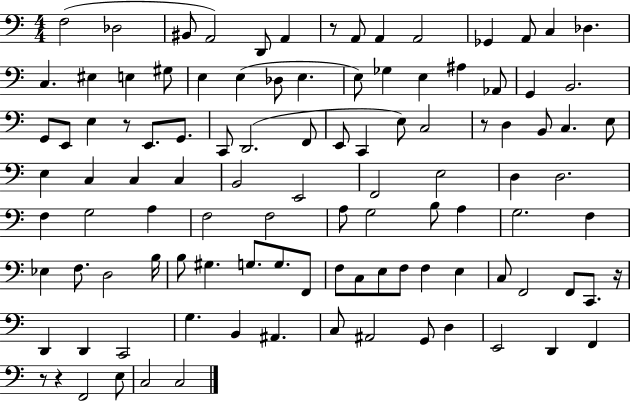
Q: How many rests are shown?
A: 6